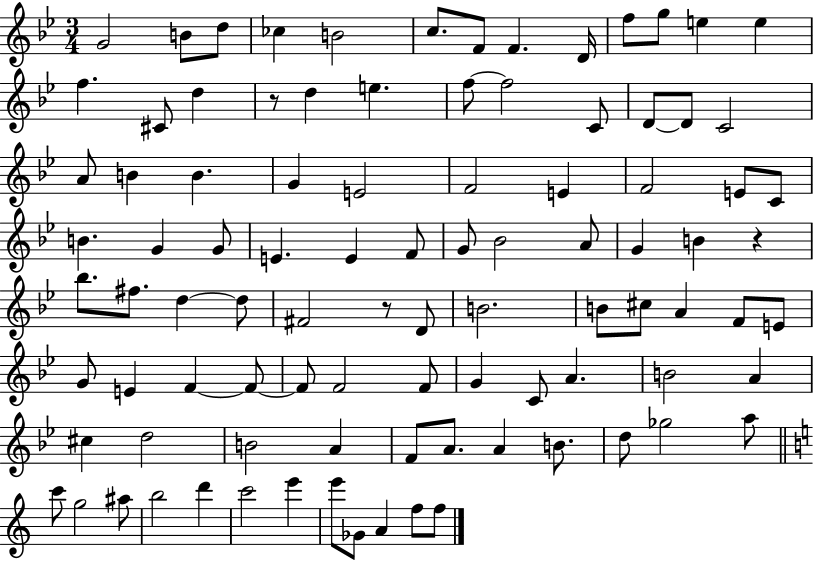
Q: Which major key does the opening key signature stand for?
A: Bb major